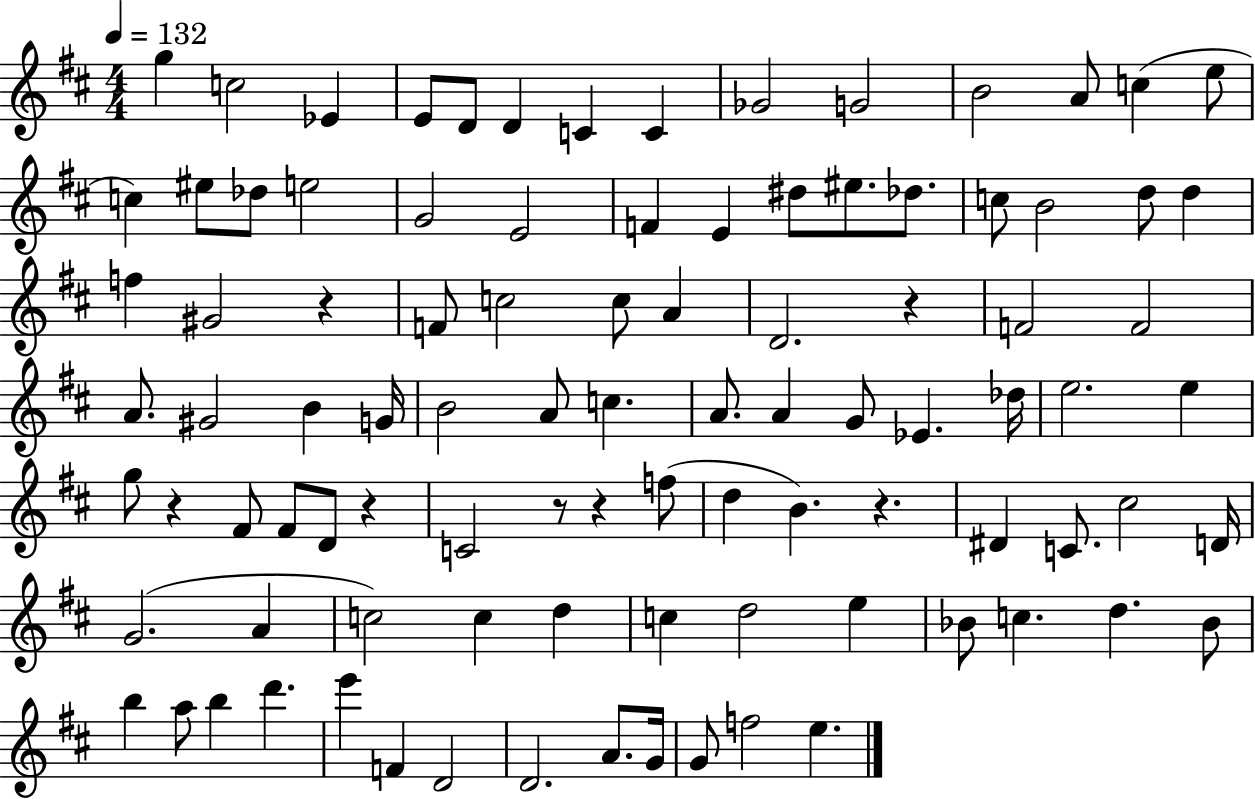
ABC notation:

X:1
T:
M:4/4
L:1/8
Q:1/4=132
K:D
g2 =c4 _E2 | E D D2 =C2 =C2 | _G4 =G4 | B4 A (=c2 e |
=c2) ^e _d =e4 | G4 E4 | =F2 E2 ^d ^e3/2 _d3/2 | =c B4 d d2 |
=f2 ^G4 z2 | =F =c4 =c A2 | D6 z2 | =F4 =F4 |
A3/2 ^G4 B2 =G/2 | B4 A =c3 | A3/2 A2 G _E3 _d/2 | e6 e2 |
g z2 F F D z2 | =C4 z z2 (=f | d2 B3) z3 | ^D2 =C3/2 ^c4 =D/2 |
(G6 A2 | =c4) =c2 d2 | =c2 d4 e2 | _B =c3 d3 _B |
b2 a b2 d'3 | e'2 =F2 D4 | D6 A3/2 G/2 | G =f4 e3 |]